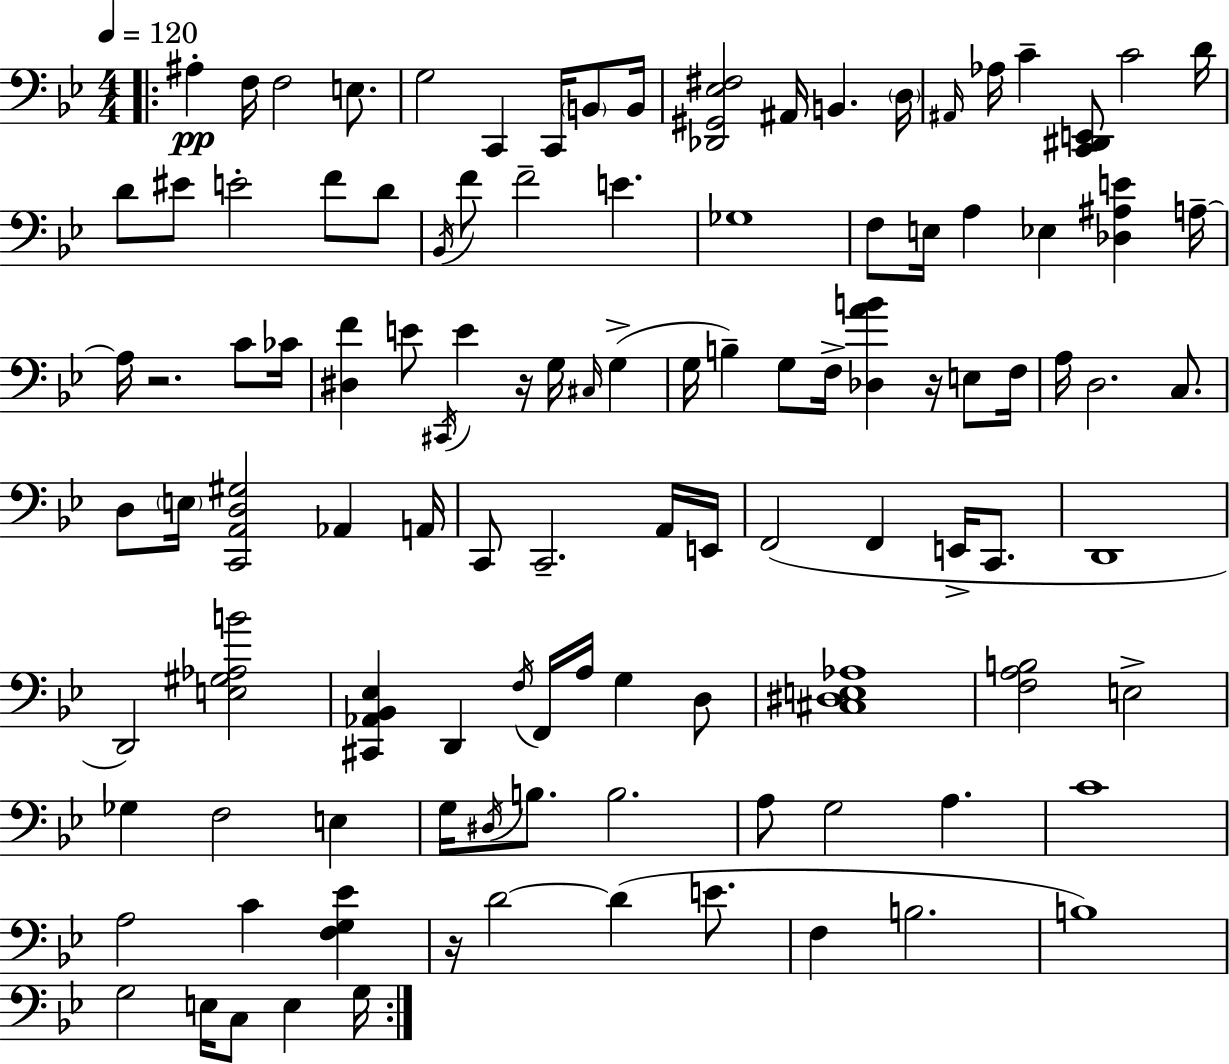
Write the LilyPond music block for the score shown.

{
  \clef bass
  \numericTimeSignature
  \time 4/4
  \key bes \major
  \tempo 4 = 120
  \repeat volta 2 { \bar ".|:" ais4-.\pp f16 f2 e8. | g2 c,4 c,16 \parenthesize b,8 b,16 | <des, gis, ees fis>2 ais,16 b,4. \parenthesize d16 | \grace { ais,16 } aes16 c'4-- <c, dis, e,>8 c'2 d'16 | \break d'8 eis'8 e'2-. f'8 d'8 | \acciaccatura { bes,16 } f'8 f'2-- e'4. | ges1 | f8 e16 a4 ees4 <des ais e'>4 a16--~ | \break a16 r2. c'8 ces'16 | <dis f'>4 e'8 \acciaccatura { cis,16 } e'4 r16 g16 \grace { cis16 }( g4-> | g16 b4--) g8 f16-> <des a' b'>4 r16 e8 f16 | a16 d2. c8. | \break d8 \parenthesize e16 <c, a, d gis>2 aes,4 a,16 | c,8 c,2.-- a,16 e,16 | f,2( f,4 e,16-> c,8. | d,1 | \break d,2) <e gis aes b'>2 | <cis, aes, bes, ees>4 d,4 \acciaccatura { f16 } f,16 a16 g4 d8 | <cis dis e aes>1 | <f a b>2 e2-> | \break ges4 f2 e4 | g16 \acciaccatura { dis16 } b8. b2. | a8 g2 a4. | c'1 | \break a2 c'4 <f g ees'>4 | r16 d'2~ d'4( e'8. | f4 b2. | b1) | \break g2 e16 c8 e4 g16 | }
}